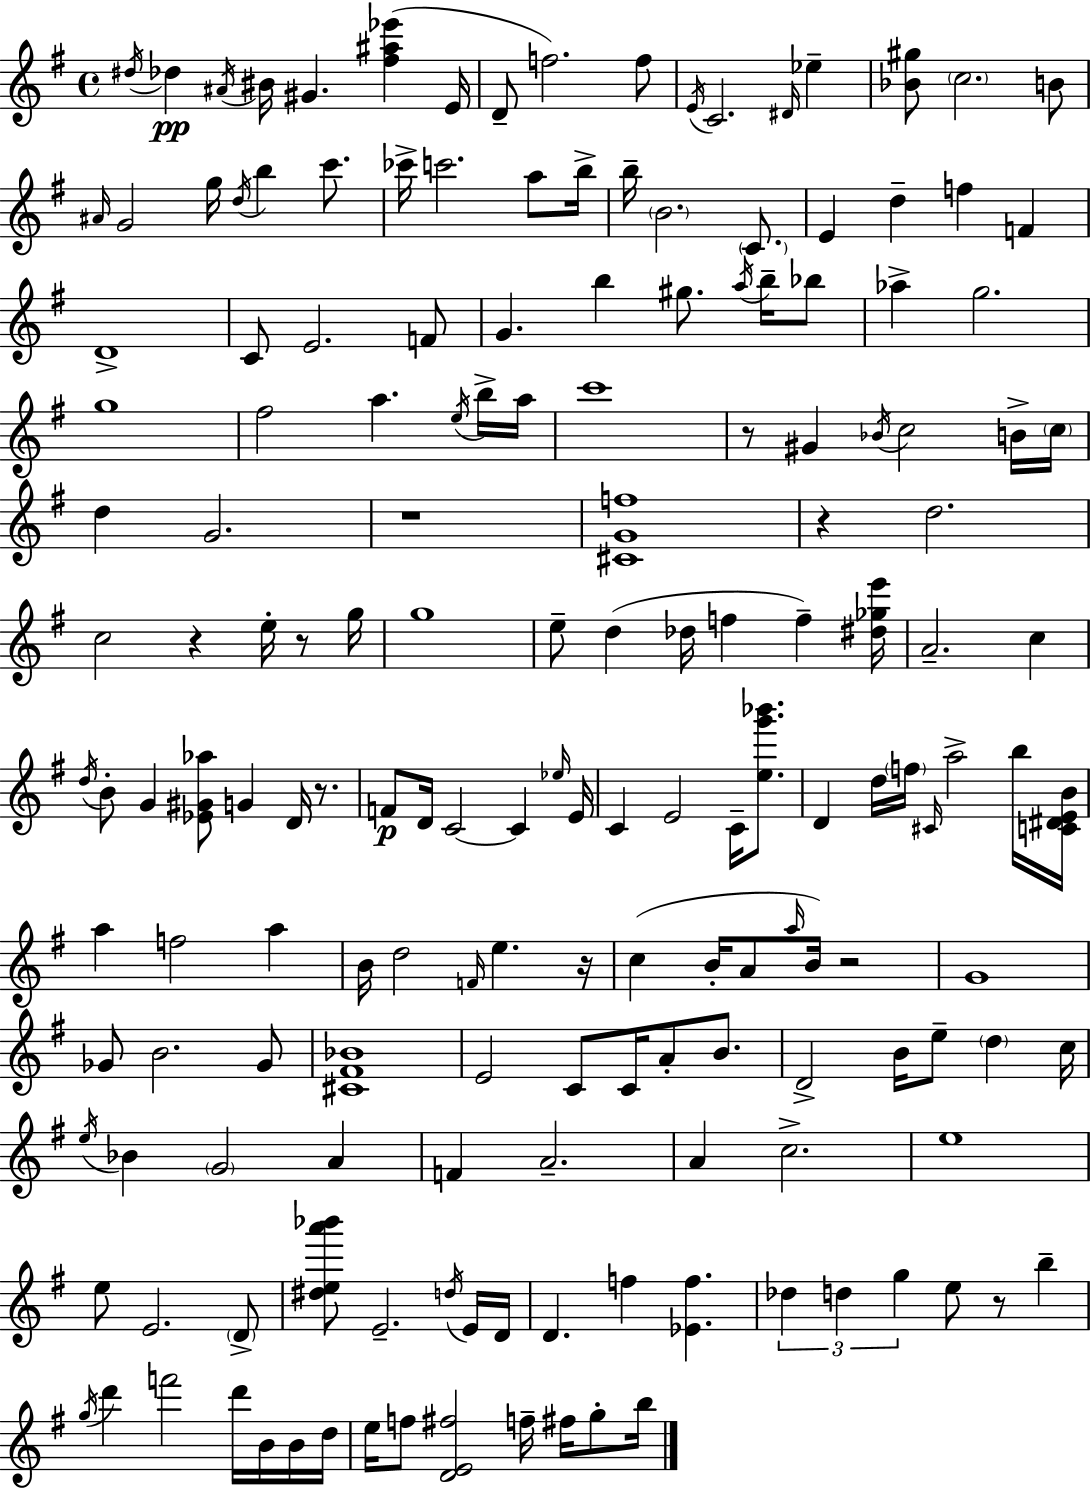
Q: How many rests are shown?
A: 9